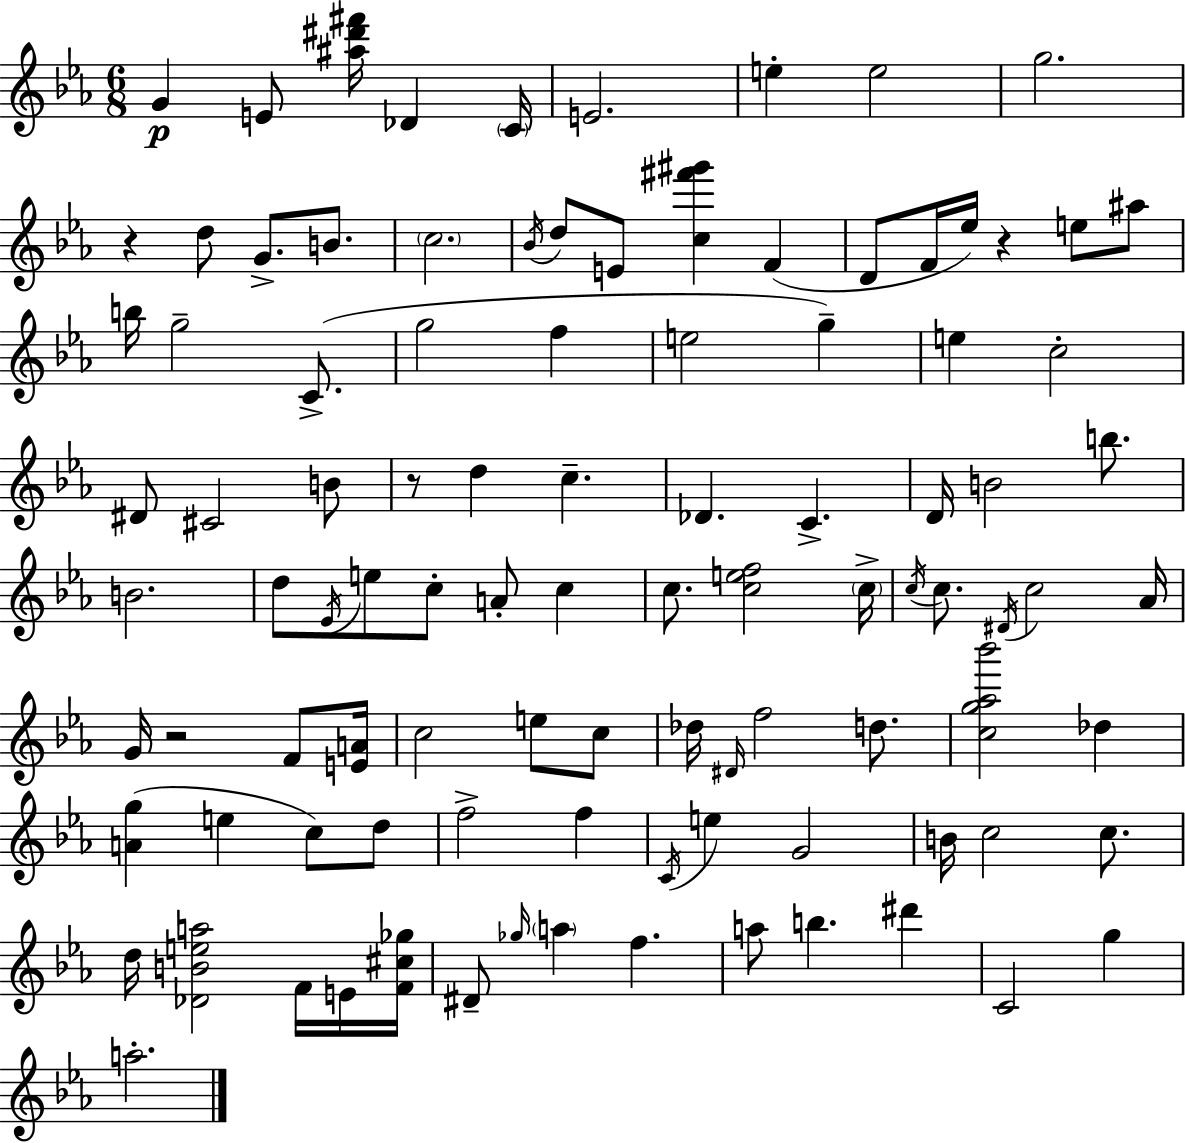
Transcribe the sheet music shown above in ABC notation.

X:1
T:
M:6/8
L:1/8
K:Eb
!p!G2 =E [^a^d'^f']/2 _D2 C/2 | =E6 | .=e2 =e4 | g6 |
z2 d !accent!G3/2 =B3/2 | c6 | {/B/2} d =E [c^f'^g']2 (=F2 | D F/2 e/2) z2 =e ^a |
=b/2 !tenuto!g4 (!accent!C3/2 | g4 f2 | =e4 !tenuto!g2) | =e2 .c4 |
^D ^C4 =B | z d2 !tenuto!c3 | _D3 !accent!C3 | D/2 =B4 =b3/2 |
=B6 | d {/E/2} =e .c .=A c2 | c3/2 [c=ef]4 !accent!c/2 | {/c/2} c3/2 {/^D/2} c4 A/2 |
G/2 z4 F [=E=A]/2 | c4 =e c | _d/2 {^D/2} f4 =d3/2 | [cgab']4 _d2 |
([=Ag]2 =e2 c) d | !accent!f4 f2 | {/C/2} =e2 G4 | =B/2 c4 c3/2 |
d/2 [_D=B=e=a]4 F/2 =E/2 [F^c_g]/2 | !tenuto!^D {_g/2} =a2 f3 | =a =b3 ^d'2 | C4 g2 |
.=a6 |]